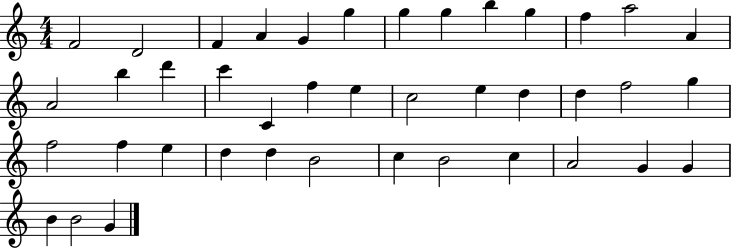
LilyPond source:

{
  \clef treble
  \numericTimeSignature
  \time 4/4
  \key c \major
  f'2 d'2 | f'4 a'4 g'4 g''4 | g''4 g''4 b''4 g''4 | f''4 a''2 a'4 | \break a'2 b''4 d'''4 | c'''4 c'4 f''4 e''4 | c''2 e''4 d''4 | d''4 f''2 g''4 | \break f''2 f''4 e''4 | d''4 d''4 b'2 | c''4 b'2 c''4 | a'2 g'4 g'4 | \break b'4 b'2 g'4 | \bar "|."
}